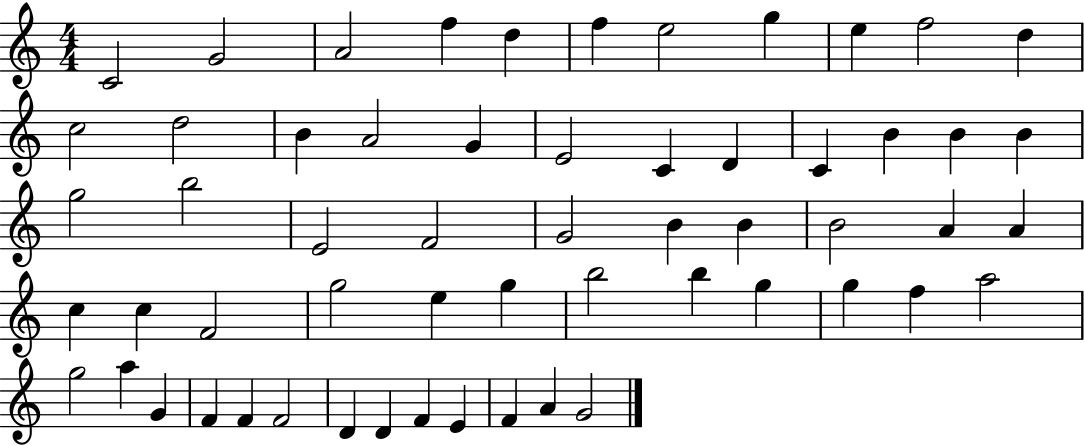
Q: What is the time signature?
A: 4/4